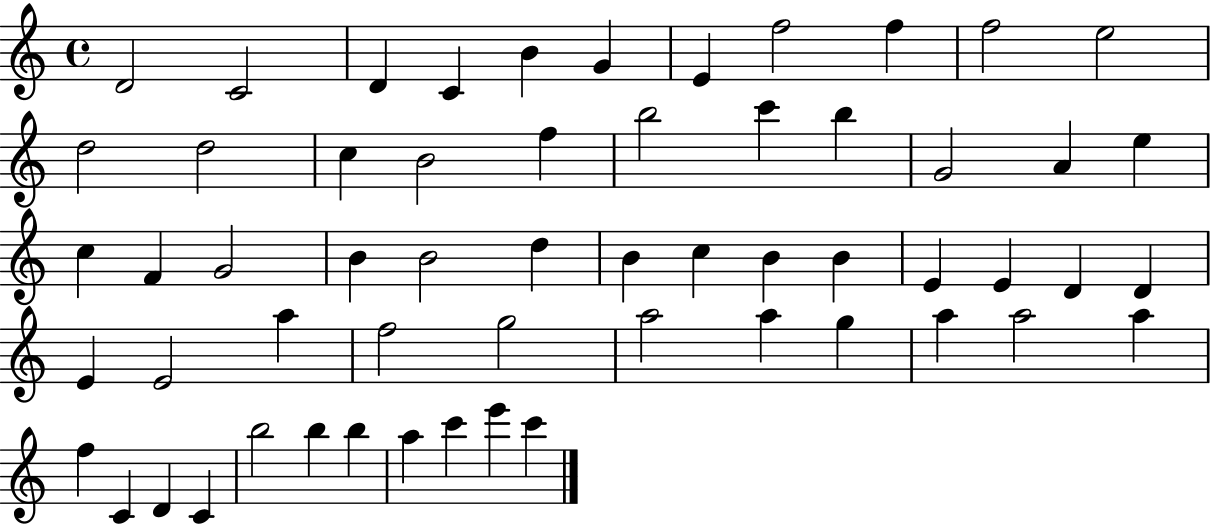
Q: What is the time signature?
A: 4/4